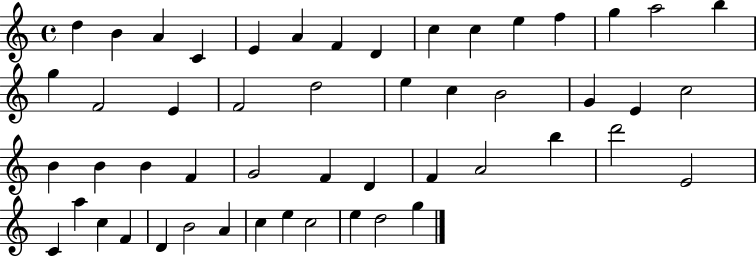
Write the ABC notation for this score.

X:1
T:
M:C
L:1/8
K:C
d2 B2 A2 C2 | E2 A2 F2 D2 | c2 c2 e2 f2 | g2 a4 b2 |
g2 F4 E2 | F4 d4 | e2 c2 B4 | G2 E2 c4 |
B2 B2 B2 F2 | G4 F2 D2 | F2 A4 b2 | d'4 E4 |
C2 a2 c2 F2 | D2 B4 A2 | c2 e2 c4 | e2 d4 g2 |]